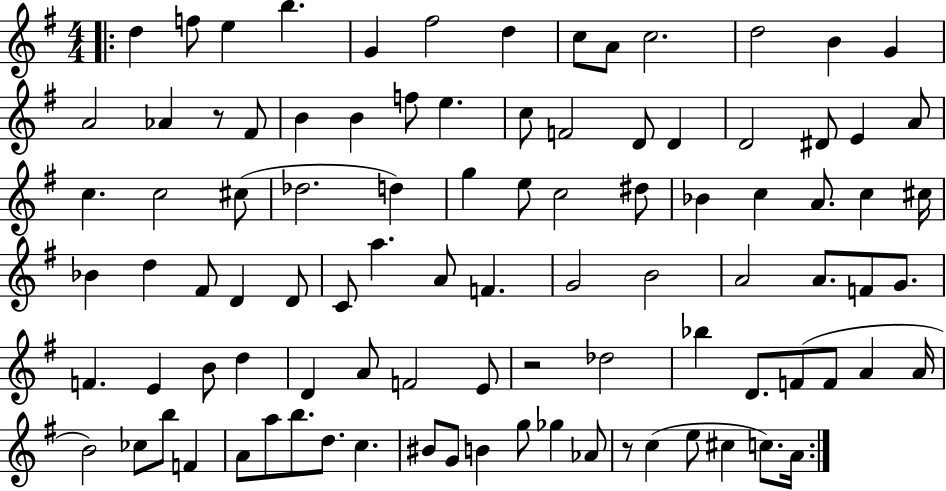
{
  \clef treble
  \numericTimeSignature
  \time 4/4
  \key g \major
  \repeat volta 2 { \bar ".|:" d''4 f''8 e''4 b''4. | g'4 fis''2 d''4 | c''8 a'8 c''2. | d''2 b'4 g'4 | \break a'2 aes'4 r8 fis'8 | b'4 b'4 f''8 e''4. | c''8 f'2 d'8 d'4 | d'2 dis'8 e'4 a'8 | \break c''4. c''2 cis''8( | des''2. d''4) | g''4 e''8 c''2 dis''8 | bes'4 c''4 a'8. c''4 cis''16 | \break bes'4 d''4 fis'8 d'4 d'8 | c'8 a''4. a'8 f'4. | g'2 b'2 | a'2 a'8. f'8 g'8. | \break f'4. e'4 b'8 d''4 | d'4 a'8 f'2 e'8 | r2 des''2 | bes''4 d'8. f'8( f'8 a'4 a'16 | \break b'2) ces''8 b''8 f'4 | a'8 a''8 b''8. d''8. c''4. | bis'8 g'8 b'4 g''8 ges''4 aes'8 | r8 c''4( e''8 cis''4 c''8.) a'16 | \break }
}